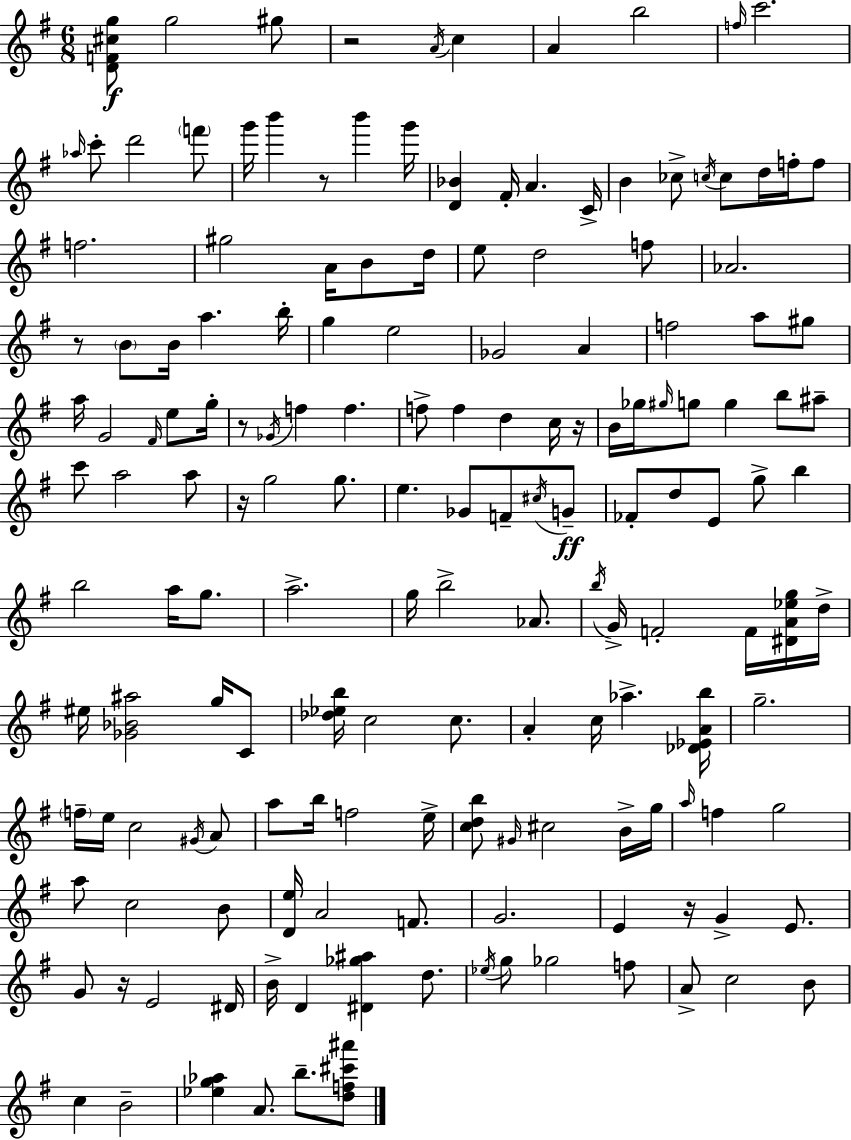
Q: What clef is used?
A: treble